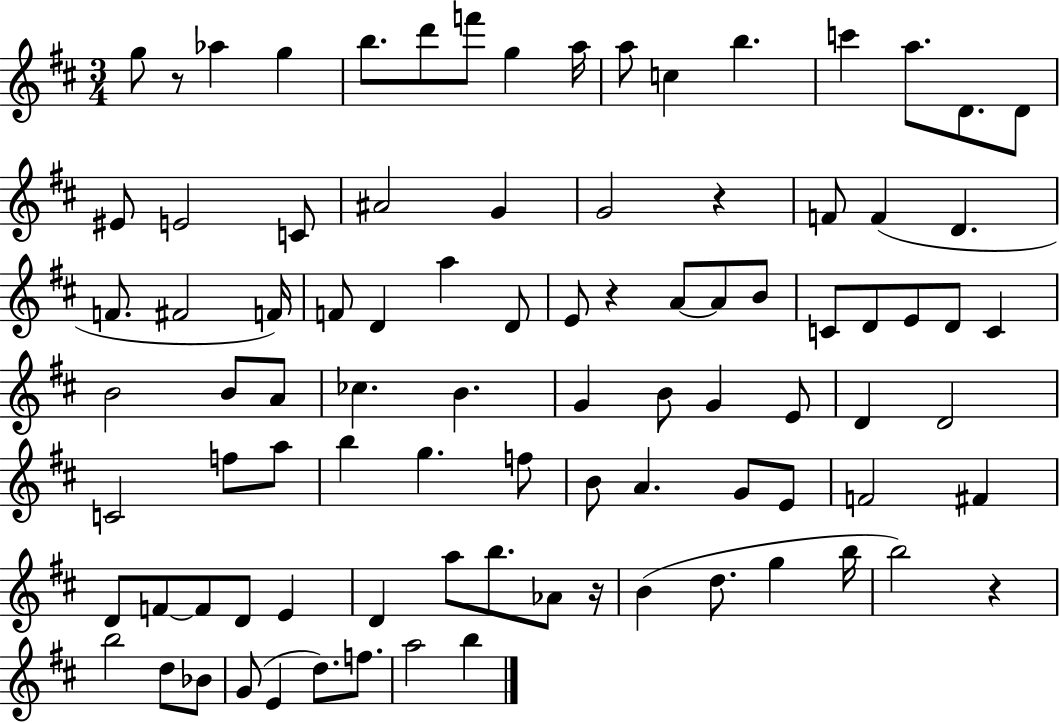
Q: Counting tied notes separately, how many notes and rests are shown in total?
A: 91